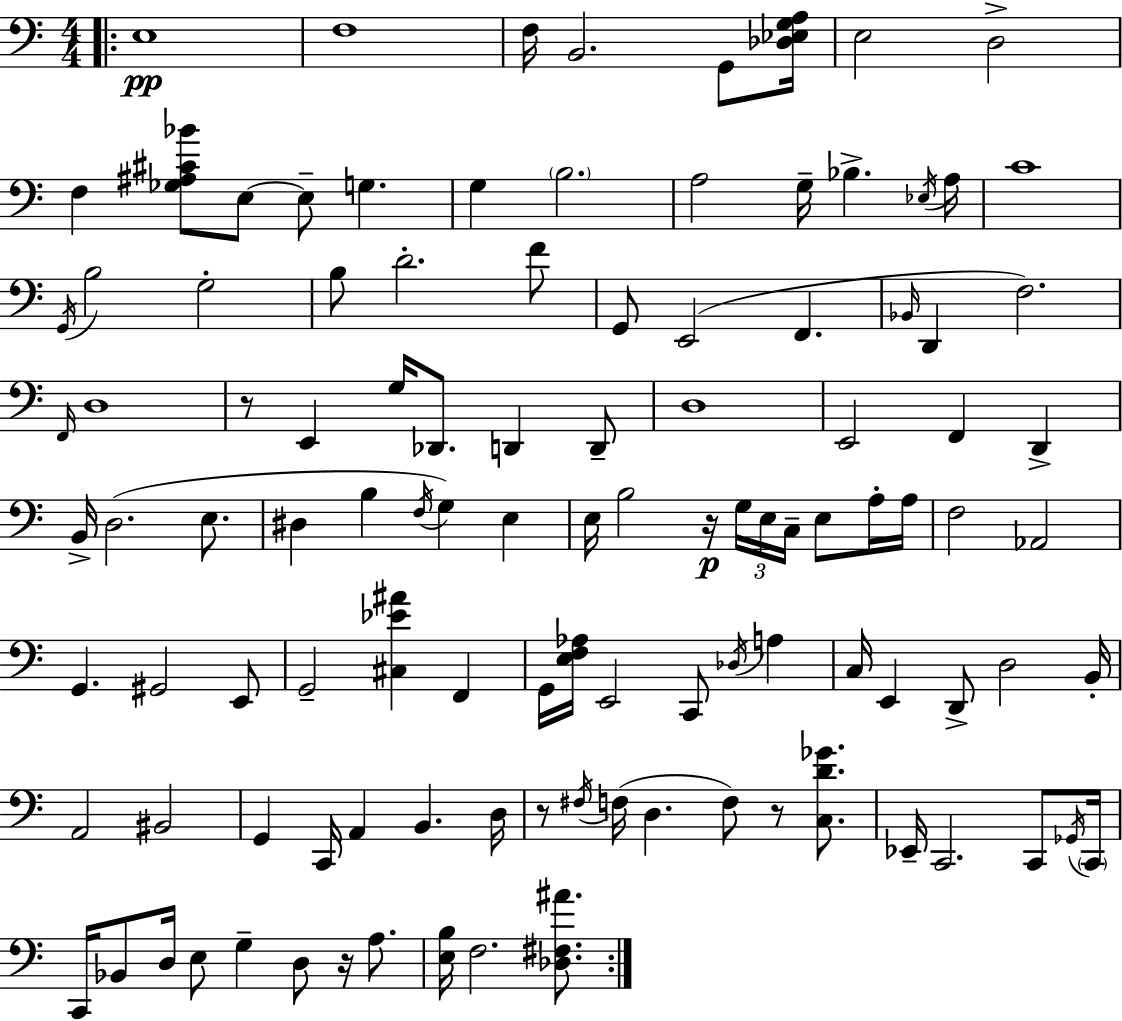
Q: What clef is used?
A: bass